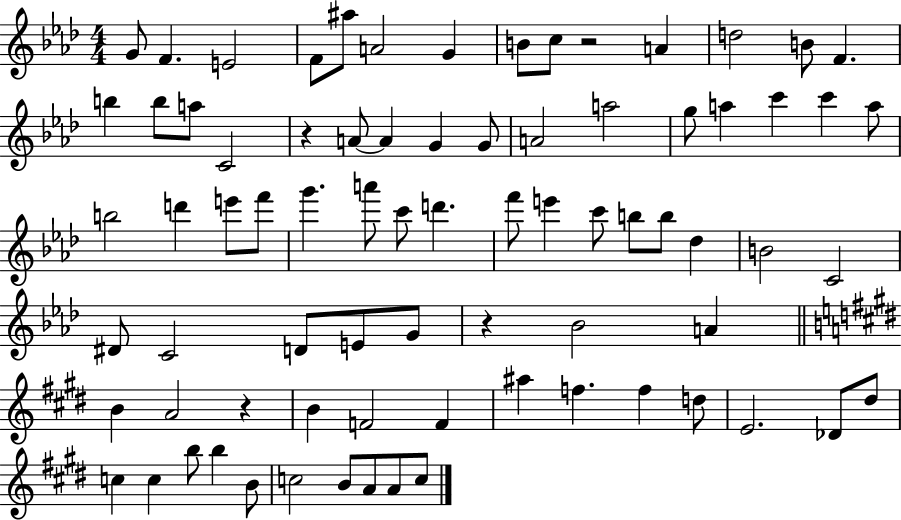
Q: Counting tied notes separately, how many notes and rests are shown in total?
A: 77